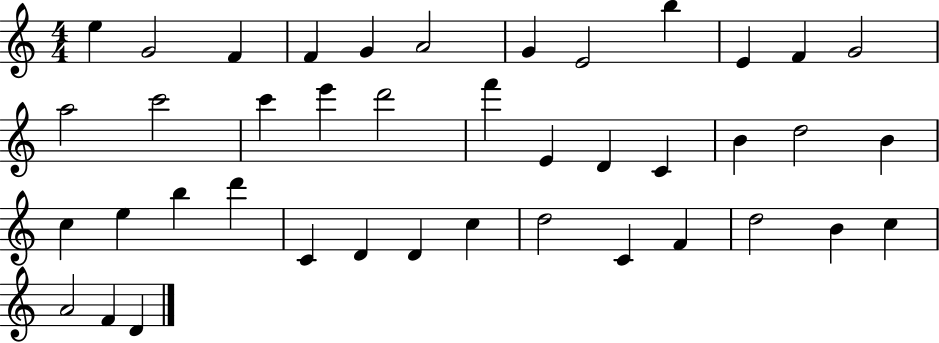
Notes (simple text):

E5/q G4/h F4/q F4/q G4/q A4/h G4/q E4/h B5/q E4/q F4/q G4/h A5/h C6/h C6/q E6/q D6/h F6/q E4/q D4/q C4/q B4/q D5/h B4/q C5/q E5/q B5/q D6/q C4/q D4/q D4/q C5/q D5/h C4/q F4/q D5/h B4/q C5/q A4/h F4/q D4/q